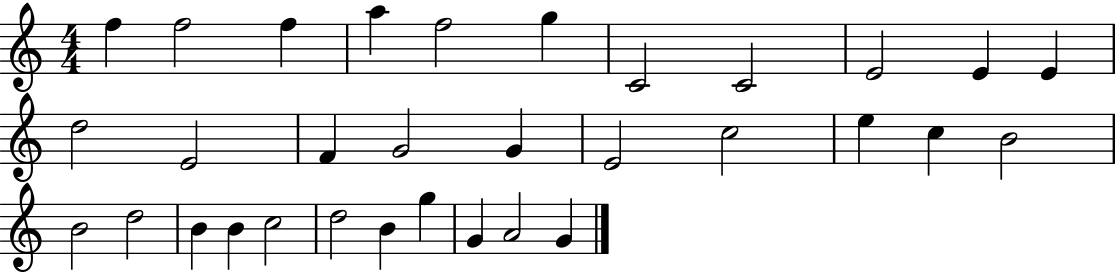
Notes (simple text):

F5/q F5/h F5/q A5/q F5/h G5/q C4/h C4/h E4/h E4/q E4/q D5/h E4/h F4/q G4/h G4/q E4/h C5/h E5/q C5/q B4/h B4/h D5/h B4/q B4/q C5/h D5/h B4/q G5/q G4/q A4/h G4/q